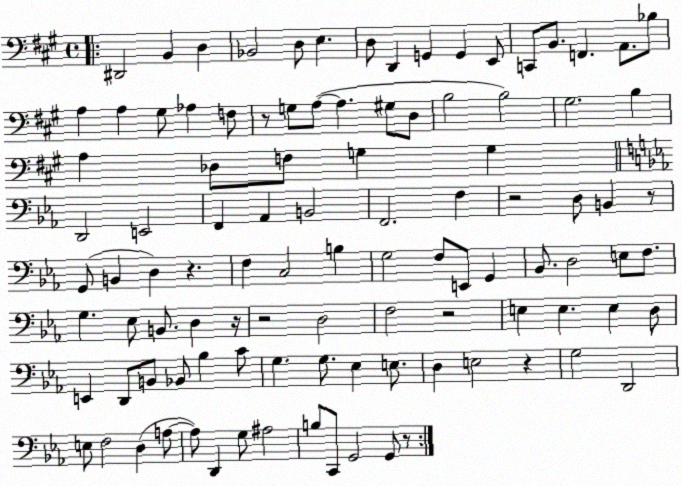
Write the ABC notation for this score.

X:1
T:
M:C
L:1/8
K:A clef=bass
|: ^D,,4 B,,2 =D,2 | _B,,4 D, E,3 | D, D,,2 =G,,2 =G,,2 E,, | =C,, B,,3/2 =F,,3 A,,3/2 _B, |
A,2 A,2 G, _A,2 =F, | z =G, (A,- A,3 ^G, D, | B,4 B,4) | G,6 B,2 |
A,2 _D, =F, =G,2 =G,2 ||
K:Eb clef=bass
D,,4 =E,,4 | F,,2 A,,2 =B,,4 | F,,6 F,2 | z4 D, =B,,2 z |
(G,, =B,,2 D,2) z3 | F,2 C,4 =B,2 | G,4 F, =E,, G,,2 | B,,3/2 D,4 =E, F,3/2 |
G,3 E, =B,,3/2 D,2 z/2 | z4 D,4 | F,4 z4 | =E,2 =E,3 =E,2 D, |
=E,,2 D,, =B,, _B,, _B,2 C | G,3 G,3/2 E,2 =E,3/2 | D,2 =E,4 z2 | G,4 D,,4 |
=E, F,4 (D,2 =A,- | =A,) D,,2 G, ^A,4 | =B, C,, G,,4 G,, z :|